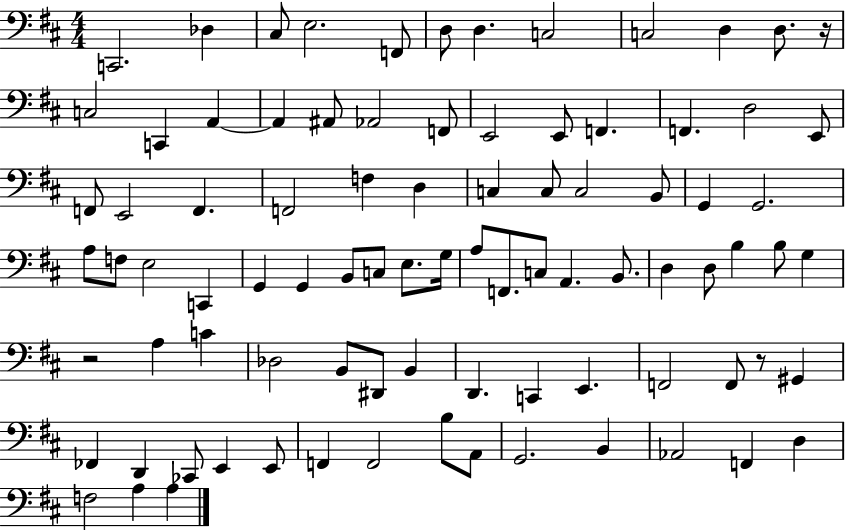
{
  \clef bass
  \numericTimeSignature
  \time 4/4
  \key d \major
  c,2. des4 | cis8 e2. f,8 | d8 d4. c2 | c2 d4 d8. r16 | \break c2 c,4 a,4~ | a,4 ais,8 aes,2 f,8 | e,2 e,8 f,4. | f,4. d2 e,8 | \break f,8 e,2 f,4. | f,2 f4 d4 | c4 c8 c2 b,8 | g,4 g,2. | \break a8 f8 e2 c,4 | g,4 g,4 b,8 c8 e8. g16 | a8 f,8. c8 a,4. b,8. | d4 d8 b4 b8 g4 | \break r2 a4 c'4 | des2 b,8 dis,8 b,4 | d,4. c,4 e,4. | f,2 f,8 r8 gis,4 | \break fes,4 d,4 ces,8 e,4 e,8 | f,4 f,2 b8 a,8 | g,2. b,4 | aes,2 f,4 d4 | \break f2 a4 a4 | \bar "|."
}